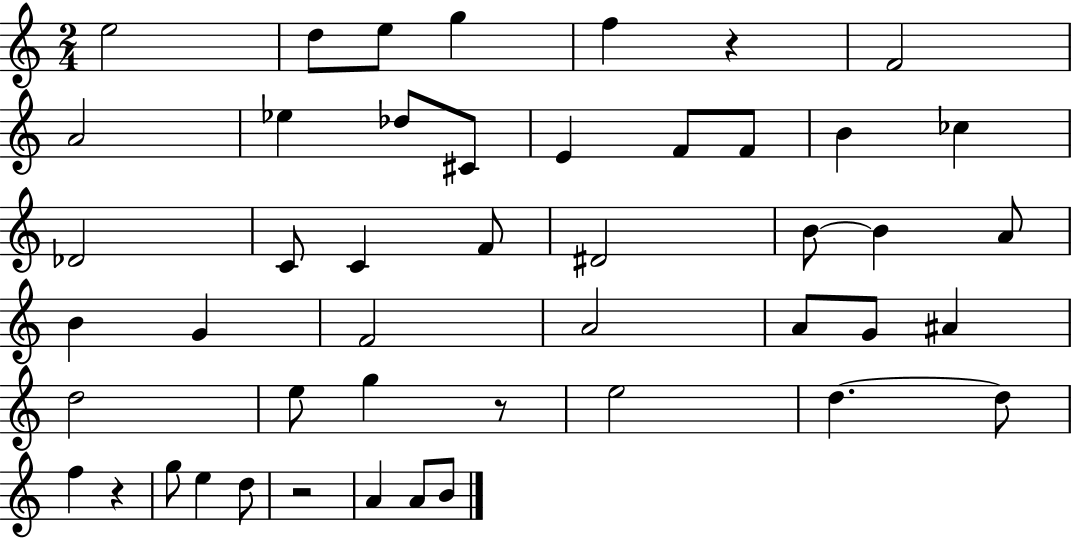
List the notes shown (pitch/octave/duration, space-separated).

E5/h D5/e E5/e G5/q F5/q R/q F4/h A4/h Eb5/q Db5/e C#4/e E4/q F4/e F4/e B4/q Cb5/q Db4/h C4/e C4/q F4/e D#4/h B4/e B4/q A4/e B4/q G4/q F4/h A4/h A4/e G4/e A#4/q D5/h E5/e G5/q R/e E5/h D5/q. D5/e F5/q R/q G5/e E5/q D5/e R/h A4/q A4/e B4/e